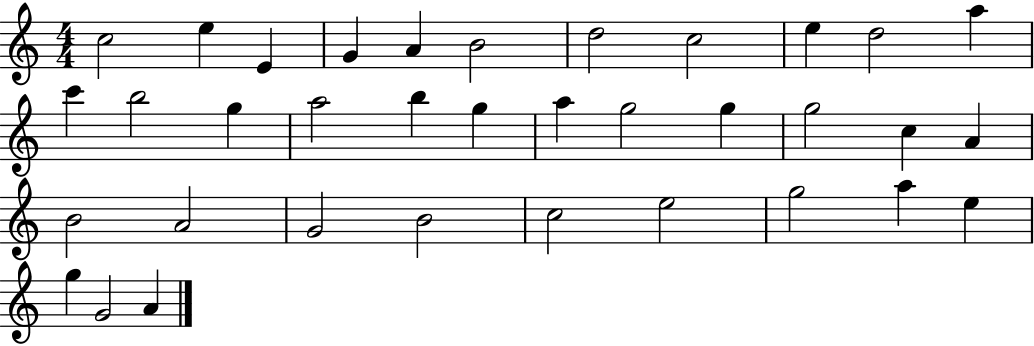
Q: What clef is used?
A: treble